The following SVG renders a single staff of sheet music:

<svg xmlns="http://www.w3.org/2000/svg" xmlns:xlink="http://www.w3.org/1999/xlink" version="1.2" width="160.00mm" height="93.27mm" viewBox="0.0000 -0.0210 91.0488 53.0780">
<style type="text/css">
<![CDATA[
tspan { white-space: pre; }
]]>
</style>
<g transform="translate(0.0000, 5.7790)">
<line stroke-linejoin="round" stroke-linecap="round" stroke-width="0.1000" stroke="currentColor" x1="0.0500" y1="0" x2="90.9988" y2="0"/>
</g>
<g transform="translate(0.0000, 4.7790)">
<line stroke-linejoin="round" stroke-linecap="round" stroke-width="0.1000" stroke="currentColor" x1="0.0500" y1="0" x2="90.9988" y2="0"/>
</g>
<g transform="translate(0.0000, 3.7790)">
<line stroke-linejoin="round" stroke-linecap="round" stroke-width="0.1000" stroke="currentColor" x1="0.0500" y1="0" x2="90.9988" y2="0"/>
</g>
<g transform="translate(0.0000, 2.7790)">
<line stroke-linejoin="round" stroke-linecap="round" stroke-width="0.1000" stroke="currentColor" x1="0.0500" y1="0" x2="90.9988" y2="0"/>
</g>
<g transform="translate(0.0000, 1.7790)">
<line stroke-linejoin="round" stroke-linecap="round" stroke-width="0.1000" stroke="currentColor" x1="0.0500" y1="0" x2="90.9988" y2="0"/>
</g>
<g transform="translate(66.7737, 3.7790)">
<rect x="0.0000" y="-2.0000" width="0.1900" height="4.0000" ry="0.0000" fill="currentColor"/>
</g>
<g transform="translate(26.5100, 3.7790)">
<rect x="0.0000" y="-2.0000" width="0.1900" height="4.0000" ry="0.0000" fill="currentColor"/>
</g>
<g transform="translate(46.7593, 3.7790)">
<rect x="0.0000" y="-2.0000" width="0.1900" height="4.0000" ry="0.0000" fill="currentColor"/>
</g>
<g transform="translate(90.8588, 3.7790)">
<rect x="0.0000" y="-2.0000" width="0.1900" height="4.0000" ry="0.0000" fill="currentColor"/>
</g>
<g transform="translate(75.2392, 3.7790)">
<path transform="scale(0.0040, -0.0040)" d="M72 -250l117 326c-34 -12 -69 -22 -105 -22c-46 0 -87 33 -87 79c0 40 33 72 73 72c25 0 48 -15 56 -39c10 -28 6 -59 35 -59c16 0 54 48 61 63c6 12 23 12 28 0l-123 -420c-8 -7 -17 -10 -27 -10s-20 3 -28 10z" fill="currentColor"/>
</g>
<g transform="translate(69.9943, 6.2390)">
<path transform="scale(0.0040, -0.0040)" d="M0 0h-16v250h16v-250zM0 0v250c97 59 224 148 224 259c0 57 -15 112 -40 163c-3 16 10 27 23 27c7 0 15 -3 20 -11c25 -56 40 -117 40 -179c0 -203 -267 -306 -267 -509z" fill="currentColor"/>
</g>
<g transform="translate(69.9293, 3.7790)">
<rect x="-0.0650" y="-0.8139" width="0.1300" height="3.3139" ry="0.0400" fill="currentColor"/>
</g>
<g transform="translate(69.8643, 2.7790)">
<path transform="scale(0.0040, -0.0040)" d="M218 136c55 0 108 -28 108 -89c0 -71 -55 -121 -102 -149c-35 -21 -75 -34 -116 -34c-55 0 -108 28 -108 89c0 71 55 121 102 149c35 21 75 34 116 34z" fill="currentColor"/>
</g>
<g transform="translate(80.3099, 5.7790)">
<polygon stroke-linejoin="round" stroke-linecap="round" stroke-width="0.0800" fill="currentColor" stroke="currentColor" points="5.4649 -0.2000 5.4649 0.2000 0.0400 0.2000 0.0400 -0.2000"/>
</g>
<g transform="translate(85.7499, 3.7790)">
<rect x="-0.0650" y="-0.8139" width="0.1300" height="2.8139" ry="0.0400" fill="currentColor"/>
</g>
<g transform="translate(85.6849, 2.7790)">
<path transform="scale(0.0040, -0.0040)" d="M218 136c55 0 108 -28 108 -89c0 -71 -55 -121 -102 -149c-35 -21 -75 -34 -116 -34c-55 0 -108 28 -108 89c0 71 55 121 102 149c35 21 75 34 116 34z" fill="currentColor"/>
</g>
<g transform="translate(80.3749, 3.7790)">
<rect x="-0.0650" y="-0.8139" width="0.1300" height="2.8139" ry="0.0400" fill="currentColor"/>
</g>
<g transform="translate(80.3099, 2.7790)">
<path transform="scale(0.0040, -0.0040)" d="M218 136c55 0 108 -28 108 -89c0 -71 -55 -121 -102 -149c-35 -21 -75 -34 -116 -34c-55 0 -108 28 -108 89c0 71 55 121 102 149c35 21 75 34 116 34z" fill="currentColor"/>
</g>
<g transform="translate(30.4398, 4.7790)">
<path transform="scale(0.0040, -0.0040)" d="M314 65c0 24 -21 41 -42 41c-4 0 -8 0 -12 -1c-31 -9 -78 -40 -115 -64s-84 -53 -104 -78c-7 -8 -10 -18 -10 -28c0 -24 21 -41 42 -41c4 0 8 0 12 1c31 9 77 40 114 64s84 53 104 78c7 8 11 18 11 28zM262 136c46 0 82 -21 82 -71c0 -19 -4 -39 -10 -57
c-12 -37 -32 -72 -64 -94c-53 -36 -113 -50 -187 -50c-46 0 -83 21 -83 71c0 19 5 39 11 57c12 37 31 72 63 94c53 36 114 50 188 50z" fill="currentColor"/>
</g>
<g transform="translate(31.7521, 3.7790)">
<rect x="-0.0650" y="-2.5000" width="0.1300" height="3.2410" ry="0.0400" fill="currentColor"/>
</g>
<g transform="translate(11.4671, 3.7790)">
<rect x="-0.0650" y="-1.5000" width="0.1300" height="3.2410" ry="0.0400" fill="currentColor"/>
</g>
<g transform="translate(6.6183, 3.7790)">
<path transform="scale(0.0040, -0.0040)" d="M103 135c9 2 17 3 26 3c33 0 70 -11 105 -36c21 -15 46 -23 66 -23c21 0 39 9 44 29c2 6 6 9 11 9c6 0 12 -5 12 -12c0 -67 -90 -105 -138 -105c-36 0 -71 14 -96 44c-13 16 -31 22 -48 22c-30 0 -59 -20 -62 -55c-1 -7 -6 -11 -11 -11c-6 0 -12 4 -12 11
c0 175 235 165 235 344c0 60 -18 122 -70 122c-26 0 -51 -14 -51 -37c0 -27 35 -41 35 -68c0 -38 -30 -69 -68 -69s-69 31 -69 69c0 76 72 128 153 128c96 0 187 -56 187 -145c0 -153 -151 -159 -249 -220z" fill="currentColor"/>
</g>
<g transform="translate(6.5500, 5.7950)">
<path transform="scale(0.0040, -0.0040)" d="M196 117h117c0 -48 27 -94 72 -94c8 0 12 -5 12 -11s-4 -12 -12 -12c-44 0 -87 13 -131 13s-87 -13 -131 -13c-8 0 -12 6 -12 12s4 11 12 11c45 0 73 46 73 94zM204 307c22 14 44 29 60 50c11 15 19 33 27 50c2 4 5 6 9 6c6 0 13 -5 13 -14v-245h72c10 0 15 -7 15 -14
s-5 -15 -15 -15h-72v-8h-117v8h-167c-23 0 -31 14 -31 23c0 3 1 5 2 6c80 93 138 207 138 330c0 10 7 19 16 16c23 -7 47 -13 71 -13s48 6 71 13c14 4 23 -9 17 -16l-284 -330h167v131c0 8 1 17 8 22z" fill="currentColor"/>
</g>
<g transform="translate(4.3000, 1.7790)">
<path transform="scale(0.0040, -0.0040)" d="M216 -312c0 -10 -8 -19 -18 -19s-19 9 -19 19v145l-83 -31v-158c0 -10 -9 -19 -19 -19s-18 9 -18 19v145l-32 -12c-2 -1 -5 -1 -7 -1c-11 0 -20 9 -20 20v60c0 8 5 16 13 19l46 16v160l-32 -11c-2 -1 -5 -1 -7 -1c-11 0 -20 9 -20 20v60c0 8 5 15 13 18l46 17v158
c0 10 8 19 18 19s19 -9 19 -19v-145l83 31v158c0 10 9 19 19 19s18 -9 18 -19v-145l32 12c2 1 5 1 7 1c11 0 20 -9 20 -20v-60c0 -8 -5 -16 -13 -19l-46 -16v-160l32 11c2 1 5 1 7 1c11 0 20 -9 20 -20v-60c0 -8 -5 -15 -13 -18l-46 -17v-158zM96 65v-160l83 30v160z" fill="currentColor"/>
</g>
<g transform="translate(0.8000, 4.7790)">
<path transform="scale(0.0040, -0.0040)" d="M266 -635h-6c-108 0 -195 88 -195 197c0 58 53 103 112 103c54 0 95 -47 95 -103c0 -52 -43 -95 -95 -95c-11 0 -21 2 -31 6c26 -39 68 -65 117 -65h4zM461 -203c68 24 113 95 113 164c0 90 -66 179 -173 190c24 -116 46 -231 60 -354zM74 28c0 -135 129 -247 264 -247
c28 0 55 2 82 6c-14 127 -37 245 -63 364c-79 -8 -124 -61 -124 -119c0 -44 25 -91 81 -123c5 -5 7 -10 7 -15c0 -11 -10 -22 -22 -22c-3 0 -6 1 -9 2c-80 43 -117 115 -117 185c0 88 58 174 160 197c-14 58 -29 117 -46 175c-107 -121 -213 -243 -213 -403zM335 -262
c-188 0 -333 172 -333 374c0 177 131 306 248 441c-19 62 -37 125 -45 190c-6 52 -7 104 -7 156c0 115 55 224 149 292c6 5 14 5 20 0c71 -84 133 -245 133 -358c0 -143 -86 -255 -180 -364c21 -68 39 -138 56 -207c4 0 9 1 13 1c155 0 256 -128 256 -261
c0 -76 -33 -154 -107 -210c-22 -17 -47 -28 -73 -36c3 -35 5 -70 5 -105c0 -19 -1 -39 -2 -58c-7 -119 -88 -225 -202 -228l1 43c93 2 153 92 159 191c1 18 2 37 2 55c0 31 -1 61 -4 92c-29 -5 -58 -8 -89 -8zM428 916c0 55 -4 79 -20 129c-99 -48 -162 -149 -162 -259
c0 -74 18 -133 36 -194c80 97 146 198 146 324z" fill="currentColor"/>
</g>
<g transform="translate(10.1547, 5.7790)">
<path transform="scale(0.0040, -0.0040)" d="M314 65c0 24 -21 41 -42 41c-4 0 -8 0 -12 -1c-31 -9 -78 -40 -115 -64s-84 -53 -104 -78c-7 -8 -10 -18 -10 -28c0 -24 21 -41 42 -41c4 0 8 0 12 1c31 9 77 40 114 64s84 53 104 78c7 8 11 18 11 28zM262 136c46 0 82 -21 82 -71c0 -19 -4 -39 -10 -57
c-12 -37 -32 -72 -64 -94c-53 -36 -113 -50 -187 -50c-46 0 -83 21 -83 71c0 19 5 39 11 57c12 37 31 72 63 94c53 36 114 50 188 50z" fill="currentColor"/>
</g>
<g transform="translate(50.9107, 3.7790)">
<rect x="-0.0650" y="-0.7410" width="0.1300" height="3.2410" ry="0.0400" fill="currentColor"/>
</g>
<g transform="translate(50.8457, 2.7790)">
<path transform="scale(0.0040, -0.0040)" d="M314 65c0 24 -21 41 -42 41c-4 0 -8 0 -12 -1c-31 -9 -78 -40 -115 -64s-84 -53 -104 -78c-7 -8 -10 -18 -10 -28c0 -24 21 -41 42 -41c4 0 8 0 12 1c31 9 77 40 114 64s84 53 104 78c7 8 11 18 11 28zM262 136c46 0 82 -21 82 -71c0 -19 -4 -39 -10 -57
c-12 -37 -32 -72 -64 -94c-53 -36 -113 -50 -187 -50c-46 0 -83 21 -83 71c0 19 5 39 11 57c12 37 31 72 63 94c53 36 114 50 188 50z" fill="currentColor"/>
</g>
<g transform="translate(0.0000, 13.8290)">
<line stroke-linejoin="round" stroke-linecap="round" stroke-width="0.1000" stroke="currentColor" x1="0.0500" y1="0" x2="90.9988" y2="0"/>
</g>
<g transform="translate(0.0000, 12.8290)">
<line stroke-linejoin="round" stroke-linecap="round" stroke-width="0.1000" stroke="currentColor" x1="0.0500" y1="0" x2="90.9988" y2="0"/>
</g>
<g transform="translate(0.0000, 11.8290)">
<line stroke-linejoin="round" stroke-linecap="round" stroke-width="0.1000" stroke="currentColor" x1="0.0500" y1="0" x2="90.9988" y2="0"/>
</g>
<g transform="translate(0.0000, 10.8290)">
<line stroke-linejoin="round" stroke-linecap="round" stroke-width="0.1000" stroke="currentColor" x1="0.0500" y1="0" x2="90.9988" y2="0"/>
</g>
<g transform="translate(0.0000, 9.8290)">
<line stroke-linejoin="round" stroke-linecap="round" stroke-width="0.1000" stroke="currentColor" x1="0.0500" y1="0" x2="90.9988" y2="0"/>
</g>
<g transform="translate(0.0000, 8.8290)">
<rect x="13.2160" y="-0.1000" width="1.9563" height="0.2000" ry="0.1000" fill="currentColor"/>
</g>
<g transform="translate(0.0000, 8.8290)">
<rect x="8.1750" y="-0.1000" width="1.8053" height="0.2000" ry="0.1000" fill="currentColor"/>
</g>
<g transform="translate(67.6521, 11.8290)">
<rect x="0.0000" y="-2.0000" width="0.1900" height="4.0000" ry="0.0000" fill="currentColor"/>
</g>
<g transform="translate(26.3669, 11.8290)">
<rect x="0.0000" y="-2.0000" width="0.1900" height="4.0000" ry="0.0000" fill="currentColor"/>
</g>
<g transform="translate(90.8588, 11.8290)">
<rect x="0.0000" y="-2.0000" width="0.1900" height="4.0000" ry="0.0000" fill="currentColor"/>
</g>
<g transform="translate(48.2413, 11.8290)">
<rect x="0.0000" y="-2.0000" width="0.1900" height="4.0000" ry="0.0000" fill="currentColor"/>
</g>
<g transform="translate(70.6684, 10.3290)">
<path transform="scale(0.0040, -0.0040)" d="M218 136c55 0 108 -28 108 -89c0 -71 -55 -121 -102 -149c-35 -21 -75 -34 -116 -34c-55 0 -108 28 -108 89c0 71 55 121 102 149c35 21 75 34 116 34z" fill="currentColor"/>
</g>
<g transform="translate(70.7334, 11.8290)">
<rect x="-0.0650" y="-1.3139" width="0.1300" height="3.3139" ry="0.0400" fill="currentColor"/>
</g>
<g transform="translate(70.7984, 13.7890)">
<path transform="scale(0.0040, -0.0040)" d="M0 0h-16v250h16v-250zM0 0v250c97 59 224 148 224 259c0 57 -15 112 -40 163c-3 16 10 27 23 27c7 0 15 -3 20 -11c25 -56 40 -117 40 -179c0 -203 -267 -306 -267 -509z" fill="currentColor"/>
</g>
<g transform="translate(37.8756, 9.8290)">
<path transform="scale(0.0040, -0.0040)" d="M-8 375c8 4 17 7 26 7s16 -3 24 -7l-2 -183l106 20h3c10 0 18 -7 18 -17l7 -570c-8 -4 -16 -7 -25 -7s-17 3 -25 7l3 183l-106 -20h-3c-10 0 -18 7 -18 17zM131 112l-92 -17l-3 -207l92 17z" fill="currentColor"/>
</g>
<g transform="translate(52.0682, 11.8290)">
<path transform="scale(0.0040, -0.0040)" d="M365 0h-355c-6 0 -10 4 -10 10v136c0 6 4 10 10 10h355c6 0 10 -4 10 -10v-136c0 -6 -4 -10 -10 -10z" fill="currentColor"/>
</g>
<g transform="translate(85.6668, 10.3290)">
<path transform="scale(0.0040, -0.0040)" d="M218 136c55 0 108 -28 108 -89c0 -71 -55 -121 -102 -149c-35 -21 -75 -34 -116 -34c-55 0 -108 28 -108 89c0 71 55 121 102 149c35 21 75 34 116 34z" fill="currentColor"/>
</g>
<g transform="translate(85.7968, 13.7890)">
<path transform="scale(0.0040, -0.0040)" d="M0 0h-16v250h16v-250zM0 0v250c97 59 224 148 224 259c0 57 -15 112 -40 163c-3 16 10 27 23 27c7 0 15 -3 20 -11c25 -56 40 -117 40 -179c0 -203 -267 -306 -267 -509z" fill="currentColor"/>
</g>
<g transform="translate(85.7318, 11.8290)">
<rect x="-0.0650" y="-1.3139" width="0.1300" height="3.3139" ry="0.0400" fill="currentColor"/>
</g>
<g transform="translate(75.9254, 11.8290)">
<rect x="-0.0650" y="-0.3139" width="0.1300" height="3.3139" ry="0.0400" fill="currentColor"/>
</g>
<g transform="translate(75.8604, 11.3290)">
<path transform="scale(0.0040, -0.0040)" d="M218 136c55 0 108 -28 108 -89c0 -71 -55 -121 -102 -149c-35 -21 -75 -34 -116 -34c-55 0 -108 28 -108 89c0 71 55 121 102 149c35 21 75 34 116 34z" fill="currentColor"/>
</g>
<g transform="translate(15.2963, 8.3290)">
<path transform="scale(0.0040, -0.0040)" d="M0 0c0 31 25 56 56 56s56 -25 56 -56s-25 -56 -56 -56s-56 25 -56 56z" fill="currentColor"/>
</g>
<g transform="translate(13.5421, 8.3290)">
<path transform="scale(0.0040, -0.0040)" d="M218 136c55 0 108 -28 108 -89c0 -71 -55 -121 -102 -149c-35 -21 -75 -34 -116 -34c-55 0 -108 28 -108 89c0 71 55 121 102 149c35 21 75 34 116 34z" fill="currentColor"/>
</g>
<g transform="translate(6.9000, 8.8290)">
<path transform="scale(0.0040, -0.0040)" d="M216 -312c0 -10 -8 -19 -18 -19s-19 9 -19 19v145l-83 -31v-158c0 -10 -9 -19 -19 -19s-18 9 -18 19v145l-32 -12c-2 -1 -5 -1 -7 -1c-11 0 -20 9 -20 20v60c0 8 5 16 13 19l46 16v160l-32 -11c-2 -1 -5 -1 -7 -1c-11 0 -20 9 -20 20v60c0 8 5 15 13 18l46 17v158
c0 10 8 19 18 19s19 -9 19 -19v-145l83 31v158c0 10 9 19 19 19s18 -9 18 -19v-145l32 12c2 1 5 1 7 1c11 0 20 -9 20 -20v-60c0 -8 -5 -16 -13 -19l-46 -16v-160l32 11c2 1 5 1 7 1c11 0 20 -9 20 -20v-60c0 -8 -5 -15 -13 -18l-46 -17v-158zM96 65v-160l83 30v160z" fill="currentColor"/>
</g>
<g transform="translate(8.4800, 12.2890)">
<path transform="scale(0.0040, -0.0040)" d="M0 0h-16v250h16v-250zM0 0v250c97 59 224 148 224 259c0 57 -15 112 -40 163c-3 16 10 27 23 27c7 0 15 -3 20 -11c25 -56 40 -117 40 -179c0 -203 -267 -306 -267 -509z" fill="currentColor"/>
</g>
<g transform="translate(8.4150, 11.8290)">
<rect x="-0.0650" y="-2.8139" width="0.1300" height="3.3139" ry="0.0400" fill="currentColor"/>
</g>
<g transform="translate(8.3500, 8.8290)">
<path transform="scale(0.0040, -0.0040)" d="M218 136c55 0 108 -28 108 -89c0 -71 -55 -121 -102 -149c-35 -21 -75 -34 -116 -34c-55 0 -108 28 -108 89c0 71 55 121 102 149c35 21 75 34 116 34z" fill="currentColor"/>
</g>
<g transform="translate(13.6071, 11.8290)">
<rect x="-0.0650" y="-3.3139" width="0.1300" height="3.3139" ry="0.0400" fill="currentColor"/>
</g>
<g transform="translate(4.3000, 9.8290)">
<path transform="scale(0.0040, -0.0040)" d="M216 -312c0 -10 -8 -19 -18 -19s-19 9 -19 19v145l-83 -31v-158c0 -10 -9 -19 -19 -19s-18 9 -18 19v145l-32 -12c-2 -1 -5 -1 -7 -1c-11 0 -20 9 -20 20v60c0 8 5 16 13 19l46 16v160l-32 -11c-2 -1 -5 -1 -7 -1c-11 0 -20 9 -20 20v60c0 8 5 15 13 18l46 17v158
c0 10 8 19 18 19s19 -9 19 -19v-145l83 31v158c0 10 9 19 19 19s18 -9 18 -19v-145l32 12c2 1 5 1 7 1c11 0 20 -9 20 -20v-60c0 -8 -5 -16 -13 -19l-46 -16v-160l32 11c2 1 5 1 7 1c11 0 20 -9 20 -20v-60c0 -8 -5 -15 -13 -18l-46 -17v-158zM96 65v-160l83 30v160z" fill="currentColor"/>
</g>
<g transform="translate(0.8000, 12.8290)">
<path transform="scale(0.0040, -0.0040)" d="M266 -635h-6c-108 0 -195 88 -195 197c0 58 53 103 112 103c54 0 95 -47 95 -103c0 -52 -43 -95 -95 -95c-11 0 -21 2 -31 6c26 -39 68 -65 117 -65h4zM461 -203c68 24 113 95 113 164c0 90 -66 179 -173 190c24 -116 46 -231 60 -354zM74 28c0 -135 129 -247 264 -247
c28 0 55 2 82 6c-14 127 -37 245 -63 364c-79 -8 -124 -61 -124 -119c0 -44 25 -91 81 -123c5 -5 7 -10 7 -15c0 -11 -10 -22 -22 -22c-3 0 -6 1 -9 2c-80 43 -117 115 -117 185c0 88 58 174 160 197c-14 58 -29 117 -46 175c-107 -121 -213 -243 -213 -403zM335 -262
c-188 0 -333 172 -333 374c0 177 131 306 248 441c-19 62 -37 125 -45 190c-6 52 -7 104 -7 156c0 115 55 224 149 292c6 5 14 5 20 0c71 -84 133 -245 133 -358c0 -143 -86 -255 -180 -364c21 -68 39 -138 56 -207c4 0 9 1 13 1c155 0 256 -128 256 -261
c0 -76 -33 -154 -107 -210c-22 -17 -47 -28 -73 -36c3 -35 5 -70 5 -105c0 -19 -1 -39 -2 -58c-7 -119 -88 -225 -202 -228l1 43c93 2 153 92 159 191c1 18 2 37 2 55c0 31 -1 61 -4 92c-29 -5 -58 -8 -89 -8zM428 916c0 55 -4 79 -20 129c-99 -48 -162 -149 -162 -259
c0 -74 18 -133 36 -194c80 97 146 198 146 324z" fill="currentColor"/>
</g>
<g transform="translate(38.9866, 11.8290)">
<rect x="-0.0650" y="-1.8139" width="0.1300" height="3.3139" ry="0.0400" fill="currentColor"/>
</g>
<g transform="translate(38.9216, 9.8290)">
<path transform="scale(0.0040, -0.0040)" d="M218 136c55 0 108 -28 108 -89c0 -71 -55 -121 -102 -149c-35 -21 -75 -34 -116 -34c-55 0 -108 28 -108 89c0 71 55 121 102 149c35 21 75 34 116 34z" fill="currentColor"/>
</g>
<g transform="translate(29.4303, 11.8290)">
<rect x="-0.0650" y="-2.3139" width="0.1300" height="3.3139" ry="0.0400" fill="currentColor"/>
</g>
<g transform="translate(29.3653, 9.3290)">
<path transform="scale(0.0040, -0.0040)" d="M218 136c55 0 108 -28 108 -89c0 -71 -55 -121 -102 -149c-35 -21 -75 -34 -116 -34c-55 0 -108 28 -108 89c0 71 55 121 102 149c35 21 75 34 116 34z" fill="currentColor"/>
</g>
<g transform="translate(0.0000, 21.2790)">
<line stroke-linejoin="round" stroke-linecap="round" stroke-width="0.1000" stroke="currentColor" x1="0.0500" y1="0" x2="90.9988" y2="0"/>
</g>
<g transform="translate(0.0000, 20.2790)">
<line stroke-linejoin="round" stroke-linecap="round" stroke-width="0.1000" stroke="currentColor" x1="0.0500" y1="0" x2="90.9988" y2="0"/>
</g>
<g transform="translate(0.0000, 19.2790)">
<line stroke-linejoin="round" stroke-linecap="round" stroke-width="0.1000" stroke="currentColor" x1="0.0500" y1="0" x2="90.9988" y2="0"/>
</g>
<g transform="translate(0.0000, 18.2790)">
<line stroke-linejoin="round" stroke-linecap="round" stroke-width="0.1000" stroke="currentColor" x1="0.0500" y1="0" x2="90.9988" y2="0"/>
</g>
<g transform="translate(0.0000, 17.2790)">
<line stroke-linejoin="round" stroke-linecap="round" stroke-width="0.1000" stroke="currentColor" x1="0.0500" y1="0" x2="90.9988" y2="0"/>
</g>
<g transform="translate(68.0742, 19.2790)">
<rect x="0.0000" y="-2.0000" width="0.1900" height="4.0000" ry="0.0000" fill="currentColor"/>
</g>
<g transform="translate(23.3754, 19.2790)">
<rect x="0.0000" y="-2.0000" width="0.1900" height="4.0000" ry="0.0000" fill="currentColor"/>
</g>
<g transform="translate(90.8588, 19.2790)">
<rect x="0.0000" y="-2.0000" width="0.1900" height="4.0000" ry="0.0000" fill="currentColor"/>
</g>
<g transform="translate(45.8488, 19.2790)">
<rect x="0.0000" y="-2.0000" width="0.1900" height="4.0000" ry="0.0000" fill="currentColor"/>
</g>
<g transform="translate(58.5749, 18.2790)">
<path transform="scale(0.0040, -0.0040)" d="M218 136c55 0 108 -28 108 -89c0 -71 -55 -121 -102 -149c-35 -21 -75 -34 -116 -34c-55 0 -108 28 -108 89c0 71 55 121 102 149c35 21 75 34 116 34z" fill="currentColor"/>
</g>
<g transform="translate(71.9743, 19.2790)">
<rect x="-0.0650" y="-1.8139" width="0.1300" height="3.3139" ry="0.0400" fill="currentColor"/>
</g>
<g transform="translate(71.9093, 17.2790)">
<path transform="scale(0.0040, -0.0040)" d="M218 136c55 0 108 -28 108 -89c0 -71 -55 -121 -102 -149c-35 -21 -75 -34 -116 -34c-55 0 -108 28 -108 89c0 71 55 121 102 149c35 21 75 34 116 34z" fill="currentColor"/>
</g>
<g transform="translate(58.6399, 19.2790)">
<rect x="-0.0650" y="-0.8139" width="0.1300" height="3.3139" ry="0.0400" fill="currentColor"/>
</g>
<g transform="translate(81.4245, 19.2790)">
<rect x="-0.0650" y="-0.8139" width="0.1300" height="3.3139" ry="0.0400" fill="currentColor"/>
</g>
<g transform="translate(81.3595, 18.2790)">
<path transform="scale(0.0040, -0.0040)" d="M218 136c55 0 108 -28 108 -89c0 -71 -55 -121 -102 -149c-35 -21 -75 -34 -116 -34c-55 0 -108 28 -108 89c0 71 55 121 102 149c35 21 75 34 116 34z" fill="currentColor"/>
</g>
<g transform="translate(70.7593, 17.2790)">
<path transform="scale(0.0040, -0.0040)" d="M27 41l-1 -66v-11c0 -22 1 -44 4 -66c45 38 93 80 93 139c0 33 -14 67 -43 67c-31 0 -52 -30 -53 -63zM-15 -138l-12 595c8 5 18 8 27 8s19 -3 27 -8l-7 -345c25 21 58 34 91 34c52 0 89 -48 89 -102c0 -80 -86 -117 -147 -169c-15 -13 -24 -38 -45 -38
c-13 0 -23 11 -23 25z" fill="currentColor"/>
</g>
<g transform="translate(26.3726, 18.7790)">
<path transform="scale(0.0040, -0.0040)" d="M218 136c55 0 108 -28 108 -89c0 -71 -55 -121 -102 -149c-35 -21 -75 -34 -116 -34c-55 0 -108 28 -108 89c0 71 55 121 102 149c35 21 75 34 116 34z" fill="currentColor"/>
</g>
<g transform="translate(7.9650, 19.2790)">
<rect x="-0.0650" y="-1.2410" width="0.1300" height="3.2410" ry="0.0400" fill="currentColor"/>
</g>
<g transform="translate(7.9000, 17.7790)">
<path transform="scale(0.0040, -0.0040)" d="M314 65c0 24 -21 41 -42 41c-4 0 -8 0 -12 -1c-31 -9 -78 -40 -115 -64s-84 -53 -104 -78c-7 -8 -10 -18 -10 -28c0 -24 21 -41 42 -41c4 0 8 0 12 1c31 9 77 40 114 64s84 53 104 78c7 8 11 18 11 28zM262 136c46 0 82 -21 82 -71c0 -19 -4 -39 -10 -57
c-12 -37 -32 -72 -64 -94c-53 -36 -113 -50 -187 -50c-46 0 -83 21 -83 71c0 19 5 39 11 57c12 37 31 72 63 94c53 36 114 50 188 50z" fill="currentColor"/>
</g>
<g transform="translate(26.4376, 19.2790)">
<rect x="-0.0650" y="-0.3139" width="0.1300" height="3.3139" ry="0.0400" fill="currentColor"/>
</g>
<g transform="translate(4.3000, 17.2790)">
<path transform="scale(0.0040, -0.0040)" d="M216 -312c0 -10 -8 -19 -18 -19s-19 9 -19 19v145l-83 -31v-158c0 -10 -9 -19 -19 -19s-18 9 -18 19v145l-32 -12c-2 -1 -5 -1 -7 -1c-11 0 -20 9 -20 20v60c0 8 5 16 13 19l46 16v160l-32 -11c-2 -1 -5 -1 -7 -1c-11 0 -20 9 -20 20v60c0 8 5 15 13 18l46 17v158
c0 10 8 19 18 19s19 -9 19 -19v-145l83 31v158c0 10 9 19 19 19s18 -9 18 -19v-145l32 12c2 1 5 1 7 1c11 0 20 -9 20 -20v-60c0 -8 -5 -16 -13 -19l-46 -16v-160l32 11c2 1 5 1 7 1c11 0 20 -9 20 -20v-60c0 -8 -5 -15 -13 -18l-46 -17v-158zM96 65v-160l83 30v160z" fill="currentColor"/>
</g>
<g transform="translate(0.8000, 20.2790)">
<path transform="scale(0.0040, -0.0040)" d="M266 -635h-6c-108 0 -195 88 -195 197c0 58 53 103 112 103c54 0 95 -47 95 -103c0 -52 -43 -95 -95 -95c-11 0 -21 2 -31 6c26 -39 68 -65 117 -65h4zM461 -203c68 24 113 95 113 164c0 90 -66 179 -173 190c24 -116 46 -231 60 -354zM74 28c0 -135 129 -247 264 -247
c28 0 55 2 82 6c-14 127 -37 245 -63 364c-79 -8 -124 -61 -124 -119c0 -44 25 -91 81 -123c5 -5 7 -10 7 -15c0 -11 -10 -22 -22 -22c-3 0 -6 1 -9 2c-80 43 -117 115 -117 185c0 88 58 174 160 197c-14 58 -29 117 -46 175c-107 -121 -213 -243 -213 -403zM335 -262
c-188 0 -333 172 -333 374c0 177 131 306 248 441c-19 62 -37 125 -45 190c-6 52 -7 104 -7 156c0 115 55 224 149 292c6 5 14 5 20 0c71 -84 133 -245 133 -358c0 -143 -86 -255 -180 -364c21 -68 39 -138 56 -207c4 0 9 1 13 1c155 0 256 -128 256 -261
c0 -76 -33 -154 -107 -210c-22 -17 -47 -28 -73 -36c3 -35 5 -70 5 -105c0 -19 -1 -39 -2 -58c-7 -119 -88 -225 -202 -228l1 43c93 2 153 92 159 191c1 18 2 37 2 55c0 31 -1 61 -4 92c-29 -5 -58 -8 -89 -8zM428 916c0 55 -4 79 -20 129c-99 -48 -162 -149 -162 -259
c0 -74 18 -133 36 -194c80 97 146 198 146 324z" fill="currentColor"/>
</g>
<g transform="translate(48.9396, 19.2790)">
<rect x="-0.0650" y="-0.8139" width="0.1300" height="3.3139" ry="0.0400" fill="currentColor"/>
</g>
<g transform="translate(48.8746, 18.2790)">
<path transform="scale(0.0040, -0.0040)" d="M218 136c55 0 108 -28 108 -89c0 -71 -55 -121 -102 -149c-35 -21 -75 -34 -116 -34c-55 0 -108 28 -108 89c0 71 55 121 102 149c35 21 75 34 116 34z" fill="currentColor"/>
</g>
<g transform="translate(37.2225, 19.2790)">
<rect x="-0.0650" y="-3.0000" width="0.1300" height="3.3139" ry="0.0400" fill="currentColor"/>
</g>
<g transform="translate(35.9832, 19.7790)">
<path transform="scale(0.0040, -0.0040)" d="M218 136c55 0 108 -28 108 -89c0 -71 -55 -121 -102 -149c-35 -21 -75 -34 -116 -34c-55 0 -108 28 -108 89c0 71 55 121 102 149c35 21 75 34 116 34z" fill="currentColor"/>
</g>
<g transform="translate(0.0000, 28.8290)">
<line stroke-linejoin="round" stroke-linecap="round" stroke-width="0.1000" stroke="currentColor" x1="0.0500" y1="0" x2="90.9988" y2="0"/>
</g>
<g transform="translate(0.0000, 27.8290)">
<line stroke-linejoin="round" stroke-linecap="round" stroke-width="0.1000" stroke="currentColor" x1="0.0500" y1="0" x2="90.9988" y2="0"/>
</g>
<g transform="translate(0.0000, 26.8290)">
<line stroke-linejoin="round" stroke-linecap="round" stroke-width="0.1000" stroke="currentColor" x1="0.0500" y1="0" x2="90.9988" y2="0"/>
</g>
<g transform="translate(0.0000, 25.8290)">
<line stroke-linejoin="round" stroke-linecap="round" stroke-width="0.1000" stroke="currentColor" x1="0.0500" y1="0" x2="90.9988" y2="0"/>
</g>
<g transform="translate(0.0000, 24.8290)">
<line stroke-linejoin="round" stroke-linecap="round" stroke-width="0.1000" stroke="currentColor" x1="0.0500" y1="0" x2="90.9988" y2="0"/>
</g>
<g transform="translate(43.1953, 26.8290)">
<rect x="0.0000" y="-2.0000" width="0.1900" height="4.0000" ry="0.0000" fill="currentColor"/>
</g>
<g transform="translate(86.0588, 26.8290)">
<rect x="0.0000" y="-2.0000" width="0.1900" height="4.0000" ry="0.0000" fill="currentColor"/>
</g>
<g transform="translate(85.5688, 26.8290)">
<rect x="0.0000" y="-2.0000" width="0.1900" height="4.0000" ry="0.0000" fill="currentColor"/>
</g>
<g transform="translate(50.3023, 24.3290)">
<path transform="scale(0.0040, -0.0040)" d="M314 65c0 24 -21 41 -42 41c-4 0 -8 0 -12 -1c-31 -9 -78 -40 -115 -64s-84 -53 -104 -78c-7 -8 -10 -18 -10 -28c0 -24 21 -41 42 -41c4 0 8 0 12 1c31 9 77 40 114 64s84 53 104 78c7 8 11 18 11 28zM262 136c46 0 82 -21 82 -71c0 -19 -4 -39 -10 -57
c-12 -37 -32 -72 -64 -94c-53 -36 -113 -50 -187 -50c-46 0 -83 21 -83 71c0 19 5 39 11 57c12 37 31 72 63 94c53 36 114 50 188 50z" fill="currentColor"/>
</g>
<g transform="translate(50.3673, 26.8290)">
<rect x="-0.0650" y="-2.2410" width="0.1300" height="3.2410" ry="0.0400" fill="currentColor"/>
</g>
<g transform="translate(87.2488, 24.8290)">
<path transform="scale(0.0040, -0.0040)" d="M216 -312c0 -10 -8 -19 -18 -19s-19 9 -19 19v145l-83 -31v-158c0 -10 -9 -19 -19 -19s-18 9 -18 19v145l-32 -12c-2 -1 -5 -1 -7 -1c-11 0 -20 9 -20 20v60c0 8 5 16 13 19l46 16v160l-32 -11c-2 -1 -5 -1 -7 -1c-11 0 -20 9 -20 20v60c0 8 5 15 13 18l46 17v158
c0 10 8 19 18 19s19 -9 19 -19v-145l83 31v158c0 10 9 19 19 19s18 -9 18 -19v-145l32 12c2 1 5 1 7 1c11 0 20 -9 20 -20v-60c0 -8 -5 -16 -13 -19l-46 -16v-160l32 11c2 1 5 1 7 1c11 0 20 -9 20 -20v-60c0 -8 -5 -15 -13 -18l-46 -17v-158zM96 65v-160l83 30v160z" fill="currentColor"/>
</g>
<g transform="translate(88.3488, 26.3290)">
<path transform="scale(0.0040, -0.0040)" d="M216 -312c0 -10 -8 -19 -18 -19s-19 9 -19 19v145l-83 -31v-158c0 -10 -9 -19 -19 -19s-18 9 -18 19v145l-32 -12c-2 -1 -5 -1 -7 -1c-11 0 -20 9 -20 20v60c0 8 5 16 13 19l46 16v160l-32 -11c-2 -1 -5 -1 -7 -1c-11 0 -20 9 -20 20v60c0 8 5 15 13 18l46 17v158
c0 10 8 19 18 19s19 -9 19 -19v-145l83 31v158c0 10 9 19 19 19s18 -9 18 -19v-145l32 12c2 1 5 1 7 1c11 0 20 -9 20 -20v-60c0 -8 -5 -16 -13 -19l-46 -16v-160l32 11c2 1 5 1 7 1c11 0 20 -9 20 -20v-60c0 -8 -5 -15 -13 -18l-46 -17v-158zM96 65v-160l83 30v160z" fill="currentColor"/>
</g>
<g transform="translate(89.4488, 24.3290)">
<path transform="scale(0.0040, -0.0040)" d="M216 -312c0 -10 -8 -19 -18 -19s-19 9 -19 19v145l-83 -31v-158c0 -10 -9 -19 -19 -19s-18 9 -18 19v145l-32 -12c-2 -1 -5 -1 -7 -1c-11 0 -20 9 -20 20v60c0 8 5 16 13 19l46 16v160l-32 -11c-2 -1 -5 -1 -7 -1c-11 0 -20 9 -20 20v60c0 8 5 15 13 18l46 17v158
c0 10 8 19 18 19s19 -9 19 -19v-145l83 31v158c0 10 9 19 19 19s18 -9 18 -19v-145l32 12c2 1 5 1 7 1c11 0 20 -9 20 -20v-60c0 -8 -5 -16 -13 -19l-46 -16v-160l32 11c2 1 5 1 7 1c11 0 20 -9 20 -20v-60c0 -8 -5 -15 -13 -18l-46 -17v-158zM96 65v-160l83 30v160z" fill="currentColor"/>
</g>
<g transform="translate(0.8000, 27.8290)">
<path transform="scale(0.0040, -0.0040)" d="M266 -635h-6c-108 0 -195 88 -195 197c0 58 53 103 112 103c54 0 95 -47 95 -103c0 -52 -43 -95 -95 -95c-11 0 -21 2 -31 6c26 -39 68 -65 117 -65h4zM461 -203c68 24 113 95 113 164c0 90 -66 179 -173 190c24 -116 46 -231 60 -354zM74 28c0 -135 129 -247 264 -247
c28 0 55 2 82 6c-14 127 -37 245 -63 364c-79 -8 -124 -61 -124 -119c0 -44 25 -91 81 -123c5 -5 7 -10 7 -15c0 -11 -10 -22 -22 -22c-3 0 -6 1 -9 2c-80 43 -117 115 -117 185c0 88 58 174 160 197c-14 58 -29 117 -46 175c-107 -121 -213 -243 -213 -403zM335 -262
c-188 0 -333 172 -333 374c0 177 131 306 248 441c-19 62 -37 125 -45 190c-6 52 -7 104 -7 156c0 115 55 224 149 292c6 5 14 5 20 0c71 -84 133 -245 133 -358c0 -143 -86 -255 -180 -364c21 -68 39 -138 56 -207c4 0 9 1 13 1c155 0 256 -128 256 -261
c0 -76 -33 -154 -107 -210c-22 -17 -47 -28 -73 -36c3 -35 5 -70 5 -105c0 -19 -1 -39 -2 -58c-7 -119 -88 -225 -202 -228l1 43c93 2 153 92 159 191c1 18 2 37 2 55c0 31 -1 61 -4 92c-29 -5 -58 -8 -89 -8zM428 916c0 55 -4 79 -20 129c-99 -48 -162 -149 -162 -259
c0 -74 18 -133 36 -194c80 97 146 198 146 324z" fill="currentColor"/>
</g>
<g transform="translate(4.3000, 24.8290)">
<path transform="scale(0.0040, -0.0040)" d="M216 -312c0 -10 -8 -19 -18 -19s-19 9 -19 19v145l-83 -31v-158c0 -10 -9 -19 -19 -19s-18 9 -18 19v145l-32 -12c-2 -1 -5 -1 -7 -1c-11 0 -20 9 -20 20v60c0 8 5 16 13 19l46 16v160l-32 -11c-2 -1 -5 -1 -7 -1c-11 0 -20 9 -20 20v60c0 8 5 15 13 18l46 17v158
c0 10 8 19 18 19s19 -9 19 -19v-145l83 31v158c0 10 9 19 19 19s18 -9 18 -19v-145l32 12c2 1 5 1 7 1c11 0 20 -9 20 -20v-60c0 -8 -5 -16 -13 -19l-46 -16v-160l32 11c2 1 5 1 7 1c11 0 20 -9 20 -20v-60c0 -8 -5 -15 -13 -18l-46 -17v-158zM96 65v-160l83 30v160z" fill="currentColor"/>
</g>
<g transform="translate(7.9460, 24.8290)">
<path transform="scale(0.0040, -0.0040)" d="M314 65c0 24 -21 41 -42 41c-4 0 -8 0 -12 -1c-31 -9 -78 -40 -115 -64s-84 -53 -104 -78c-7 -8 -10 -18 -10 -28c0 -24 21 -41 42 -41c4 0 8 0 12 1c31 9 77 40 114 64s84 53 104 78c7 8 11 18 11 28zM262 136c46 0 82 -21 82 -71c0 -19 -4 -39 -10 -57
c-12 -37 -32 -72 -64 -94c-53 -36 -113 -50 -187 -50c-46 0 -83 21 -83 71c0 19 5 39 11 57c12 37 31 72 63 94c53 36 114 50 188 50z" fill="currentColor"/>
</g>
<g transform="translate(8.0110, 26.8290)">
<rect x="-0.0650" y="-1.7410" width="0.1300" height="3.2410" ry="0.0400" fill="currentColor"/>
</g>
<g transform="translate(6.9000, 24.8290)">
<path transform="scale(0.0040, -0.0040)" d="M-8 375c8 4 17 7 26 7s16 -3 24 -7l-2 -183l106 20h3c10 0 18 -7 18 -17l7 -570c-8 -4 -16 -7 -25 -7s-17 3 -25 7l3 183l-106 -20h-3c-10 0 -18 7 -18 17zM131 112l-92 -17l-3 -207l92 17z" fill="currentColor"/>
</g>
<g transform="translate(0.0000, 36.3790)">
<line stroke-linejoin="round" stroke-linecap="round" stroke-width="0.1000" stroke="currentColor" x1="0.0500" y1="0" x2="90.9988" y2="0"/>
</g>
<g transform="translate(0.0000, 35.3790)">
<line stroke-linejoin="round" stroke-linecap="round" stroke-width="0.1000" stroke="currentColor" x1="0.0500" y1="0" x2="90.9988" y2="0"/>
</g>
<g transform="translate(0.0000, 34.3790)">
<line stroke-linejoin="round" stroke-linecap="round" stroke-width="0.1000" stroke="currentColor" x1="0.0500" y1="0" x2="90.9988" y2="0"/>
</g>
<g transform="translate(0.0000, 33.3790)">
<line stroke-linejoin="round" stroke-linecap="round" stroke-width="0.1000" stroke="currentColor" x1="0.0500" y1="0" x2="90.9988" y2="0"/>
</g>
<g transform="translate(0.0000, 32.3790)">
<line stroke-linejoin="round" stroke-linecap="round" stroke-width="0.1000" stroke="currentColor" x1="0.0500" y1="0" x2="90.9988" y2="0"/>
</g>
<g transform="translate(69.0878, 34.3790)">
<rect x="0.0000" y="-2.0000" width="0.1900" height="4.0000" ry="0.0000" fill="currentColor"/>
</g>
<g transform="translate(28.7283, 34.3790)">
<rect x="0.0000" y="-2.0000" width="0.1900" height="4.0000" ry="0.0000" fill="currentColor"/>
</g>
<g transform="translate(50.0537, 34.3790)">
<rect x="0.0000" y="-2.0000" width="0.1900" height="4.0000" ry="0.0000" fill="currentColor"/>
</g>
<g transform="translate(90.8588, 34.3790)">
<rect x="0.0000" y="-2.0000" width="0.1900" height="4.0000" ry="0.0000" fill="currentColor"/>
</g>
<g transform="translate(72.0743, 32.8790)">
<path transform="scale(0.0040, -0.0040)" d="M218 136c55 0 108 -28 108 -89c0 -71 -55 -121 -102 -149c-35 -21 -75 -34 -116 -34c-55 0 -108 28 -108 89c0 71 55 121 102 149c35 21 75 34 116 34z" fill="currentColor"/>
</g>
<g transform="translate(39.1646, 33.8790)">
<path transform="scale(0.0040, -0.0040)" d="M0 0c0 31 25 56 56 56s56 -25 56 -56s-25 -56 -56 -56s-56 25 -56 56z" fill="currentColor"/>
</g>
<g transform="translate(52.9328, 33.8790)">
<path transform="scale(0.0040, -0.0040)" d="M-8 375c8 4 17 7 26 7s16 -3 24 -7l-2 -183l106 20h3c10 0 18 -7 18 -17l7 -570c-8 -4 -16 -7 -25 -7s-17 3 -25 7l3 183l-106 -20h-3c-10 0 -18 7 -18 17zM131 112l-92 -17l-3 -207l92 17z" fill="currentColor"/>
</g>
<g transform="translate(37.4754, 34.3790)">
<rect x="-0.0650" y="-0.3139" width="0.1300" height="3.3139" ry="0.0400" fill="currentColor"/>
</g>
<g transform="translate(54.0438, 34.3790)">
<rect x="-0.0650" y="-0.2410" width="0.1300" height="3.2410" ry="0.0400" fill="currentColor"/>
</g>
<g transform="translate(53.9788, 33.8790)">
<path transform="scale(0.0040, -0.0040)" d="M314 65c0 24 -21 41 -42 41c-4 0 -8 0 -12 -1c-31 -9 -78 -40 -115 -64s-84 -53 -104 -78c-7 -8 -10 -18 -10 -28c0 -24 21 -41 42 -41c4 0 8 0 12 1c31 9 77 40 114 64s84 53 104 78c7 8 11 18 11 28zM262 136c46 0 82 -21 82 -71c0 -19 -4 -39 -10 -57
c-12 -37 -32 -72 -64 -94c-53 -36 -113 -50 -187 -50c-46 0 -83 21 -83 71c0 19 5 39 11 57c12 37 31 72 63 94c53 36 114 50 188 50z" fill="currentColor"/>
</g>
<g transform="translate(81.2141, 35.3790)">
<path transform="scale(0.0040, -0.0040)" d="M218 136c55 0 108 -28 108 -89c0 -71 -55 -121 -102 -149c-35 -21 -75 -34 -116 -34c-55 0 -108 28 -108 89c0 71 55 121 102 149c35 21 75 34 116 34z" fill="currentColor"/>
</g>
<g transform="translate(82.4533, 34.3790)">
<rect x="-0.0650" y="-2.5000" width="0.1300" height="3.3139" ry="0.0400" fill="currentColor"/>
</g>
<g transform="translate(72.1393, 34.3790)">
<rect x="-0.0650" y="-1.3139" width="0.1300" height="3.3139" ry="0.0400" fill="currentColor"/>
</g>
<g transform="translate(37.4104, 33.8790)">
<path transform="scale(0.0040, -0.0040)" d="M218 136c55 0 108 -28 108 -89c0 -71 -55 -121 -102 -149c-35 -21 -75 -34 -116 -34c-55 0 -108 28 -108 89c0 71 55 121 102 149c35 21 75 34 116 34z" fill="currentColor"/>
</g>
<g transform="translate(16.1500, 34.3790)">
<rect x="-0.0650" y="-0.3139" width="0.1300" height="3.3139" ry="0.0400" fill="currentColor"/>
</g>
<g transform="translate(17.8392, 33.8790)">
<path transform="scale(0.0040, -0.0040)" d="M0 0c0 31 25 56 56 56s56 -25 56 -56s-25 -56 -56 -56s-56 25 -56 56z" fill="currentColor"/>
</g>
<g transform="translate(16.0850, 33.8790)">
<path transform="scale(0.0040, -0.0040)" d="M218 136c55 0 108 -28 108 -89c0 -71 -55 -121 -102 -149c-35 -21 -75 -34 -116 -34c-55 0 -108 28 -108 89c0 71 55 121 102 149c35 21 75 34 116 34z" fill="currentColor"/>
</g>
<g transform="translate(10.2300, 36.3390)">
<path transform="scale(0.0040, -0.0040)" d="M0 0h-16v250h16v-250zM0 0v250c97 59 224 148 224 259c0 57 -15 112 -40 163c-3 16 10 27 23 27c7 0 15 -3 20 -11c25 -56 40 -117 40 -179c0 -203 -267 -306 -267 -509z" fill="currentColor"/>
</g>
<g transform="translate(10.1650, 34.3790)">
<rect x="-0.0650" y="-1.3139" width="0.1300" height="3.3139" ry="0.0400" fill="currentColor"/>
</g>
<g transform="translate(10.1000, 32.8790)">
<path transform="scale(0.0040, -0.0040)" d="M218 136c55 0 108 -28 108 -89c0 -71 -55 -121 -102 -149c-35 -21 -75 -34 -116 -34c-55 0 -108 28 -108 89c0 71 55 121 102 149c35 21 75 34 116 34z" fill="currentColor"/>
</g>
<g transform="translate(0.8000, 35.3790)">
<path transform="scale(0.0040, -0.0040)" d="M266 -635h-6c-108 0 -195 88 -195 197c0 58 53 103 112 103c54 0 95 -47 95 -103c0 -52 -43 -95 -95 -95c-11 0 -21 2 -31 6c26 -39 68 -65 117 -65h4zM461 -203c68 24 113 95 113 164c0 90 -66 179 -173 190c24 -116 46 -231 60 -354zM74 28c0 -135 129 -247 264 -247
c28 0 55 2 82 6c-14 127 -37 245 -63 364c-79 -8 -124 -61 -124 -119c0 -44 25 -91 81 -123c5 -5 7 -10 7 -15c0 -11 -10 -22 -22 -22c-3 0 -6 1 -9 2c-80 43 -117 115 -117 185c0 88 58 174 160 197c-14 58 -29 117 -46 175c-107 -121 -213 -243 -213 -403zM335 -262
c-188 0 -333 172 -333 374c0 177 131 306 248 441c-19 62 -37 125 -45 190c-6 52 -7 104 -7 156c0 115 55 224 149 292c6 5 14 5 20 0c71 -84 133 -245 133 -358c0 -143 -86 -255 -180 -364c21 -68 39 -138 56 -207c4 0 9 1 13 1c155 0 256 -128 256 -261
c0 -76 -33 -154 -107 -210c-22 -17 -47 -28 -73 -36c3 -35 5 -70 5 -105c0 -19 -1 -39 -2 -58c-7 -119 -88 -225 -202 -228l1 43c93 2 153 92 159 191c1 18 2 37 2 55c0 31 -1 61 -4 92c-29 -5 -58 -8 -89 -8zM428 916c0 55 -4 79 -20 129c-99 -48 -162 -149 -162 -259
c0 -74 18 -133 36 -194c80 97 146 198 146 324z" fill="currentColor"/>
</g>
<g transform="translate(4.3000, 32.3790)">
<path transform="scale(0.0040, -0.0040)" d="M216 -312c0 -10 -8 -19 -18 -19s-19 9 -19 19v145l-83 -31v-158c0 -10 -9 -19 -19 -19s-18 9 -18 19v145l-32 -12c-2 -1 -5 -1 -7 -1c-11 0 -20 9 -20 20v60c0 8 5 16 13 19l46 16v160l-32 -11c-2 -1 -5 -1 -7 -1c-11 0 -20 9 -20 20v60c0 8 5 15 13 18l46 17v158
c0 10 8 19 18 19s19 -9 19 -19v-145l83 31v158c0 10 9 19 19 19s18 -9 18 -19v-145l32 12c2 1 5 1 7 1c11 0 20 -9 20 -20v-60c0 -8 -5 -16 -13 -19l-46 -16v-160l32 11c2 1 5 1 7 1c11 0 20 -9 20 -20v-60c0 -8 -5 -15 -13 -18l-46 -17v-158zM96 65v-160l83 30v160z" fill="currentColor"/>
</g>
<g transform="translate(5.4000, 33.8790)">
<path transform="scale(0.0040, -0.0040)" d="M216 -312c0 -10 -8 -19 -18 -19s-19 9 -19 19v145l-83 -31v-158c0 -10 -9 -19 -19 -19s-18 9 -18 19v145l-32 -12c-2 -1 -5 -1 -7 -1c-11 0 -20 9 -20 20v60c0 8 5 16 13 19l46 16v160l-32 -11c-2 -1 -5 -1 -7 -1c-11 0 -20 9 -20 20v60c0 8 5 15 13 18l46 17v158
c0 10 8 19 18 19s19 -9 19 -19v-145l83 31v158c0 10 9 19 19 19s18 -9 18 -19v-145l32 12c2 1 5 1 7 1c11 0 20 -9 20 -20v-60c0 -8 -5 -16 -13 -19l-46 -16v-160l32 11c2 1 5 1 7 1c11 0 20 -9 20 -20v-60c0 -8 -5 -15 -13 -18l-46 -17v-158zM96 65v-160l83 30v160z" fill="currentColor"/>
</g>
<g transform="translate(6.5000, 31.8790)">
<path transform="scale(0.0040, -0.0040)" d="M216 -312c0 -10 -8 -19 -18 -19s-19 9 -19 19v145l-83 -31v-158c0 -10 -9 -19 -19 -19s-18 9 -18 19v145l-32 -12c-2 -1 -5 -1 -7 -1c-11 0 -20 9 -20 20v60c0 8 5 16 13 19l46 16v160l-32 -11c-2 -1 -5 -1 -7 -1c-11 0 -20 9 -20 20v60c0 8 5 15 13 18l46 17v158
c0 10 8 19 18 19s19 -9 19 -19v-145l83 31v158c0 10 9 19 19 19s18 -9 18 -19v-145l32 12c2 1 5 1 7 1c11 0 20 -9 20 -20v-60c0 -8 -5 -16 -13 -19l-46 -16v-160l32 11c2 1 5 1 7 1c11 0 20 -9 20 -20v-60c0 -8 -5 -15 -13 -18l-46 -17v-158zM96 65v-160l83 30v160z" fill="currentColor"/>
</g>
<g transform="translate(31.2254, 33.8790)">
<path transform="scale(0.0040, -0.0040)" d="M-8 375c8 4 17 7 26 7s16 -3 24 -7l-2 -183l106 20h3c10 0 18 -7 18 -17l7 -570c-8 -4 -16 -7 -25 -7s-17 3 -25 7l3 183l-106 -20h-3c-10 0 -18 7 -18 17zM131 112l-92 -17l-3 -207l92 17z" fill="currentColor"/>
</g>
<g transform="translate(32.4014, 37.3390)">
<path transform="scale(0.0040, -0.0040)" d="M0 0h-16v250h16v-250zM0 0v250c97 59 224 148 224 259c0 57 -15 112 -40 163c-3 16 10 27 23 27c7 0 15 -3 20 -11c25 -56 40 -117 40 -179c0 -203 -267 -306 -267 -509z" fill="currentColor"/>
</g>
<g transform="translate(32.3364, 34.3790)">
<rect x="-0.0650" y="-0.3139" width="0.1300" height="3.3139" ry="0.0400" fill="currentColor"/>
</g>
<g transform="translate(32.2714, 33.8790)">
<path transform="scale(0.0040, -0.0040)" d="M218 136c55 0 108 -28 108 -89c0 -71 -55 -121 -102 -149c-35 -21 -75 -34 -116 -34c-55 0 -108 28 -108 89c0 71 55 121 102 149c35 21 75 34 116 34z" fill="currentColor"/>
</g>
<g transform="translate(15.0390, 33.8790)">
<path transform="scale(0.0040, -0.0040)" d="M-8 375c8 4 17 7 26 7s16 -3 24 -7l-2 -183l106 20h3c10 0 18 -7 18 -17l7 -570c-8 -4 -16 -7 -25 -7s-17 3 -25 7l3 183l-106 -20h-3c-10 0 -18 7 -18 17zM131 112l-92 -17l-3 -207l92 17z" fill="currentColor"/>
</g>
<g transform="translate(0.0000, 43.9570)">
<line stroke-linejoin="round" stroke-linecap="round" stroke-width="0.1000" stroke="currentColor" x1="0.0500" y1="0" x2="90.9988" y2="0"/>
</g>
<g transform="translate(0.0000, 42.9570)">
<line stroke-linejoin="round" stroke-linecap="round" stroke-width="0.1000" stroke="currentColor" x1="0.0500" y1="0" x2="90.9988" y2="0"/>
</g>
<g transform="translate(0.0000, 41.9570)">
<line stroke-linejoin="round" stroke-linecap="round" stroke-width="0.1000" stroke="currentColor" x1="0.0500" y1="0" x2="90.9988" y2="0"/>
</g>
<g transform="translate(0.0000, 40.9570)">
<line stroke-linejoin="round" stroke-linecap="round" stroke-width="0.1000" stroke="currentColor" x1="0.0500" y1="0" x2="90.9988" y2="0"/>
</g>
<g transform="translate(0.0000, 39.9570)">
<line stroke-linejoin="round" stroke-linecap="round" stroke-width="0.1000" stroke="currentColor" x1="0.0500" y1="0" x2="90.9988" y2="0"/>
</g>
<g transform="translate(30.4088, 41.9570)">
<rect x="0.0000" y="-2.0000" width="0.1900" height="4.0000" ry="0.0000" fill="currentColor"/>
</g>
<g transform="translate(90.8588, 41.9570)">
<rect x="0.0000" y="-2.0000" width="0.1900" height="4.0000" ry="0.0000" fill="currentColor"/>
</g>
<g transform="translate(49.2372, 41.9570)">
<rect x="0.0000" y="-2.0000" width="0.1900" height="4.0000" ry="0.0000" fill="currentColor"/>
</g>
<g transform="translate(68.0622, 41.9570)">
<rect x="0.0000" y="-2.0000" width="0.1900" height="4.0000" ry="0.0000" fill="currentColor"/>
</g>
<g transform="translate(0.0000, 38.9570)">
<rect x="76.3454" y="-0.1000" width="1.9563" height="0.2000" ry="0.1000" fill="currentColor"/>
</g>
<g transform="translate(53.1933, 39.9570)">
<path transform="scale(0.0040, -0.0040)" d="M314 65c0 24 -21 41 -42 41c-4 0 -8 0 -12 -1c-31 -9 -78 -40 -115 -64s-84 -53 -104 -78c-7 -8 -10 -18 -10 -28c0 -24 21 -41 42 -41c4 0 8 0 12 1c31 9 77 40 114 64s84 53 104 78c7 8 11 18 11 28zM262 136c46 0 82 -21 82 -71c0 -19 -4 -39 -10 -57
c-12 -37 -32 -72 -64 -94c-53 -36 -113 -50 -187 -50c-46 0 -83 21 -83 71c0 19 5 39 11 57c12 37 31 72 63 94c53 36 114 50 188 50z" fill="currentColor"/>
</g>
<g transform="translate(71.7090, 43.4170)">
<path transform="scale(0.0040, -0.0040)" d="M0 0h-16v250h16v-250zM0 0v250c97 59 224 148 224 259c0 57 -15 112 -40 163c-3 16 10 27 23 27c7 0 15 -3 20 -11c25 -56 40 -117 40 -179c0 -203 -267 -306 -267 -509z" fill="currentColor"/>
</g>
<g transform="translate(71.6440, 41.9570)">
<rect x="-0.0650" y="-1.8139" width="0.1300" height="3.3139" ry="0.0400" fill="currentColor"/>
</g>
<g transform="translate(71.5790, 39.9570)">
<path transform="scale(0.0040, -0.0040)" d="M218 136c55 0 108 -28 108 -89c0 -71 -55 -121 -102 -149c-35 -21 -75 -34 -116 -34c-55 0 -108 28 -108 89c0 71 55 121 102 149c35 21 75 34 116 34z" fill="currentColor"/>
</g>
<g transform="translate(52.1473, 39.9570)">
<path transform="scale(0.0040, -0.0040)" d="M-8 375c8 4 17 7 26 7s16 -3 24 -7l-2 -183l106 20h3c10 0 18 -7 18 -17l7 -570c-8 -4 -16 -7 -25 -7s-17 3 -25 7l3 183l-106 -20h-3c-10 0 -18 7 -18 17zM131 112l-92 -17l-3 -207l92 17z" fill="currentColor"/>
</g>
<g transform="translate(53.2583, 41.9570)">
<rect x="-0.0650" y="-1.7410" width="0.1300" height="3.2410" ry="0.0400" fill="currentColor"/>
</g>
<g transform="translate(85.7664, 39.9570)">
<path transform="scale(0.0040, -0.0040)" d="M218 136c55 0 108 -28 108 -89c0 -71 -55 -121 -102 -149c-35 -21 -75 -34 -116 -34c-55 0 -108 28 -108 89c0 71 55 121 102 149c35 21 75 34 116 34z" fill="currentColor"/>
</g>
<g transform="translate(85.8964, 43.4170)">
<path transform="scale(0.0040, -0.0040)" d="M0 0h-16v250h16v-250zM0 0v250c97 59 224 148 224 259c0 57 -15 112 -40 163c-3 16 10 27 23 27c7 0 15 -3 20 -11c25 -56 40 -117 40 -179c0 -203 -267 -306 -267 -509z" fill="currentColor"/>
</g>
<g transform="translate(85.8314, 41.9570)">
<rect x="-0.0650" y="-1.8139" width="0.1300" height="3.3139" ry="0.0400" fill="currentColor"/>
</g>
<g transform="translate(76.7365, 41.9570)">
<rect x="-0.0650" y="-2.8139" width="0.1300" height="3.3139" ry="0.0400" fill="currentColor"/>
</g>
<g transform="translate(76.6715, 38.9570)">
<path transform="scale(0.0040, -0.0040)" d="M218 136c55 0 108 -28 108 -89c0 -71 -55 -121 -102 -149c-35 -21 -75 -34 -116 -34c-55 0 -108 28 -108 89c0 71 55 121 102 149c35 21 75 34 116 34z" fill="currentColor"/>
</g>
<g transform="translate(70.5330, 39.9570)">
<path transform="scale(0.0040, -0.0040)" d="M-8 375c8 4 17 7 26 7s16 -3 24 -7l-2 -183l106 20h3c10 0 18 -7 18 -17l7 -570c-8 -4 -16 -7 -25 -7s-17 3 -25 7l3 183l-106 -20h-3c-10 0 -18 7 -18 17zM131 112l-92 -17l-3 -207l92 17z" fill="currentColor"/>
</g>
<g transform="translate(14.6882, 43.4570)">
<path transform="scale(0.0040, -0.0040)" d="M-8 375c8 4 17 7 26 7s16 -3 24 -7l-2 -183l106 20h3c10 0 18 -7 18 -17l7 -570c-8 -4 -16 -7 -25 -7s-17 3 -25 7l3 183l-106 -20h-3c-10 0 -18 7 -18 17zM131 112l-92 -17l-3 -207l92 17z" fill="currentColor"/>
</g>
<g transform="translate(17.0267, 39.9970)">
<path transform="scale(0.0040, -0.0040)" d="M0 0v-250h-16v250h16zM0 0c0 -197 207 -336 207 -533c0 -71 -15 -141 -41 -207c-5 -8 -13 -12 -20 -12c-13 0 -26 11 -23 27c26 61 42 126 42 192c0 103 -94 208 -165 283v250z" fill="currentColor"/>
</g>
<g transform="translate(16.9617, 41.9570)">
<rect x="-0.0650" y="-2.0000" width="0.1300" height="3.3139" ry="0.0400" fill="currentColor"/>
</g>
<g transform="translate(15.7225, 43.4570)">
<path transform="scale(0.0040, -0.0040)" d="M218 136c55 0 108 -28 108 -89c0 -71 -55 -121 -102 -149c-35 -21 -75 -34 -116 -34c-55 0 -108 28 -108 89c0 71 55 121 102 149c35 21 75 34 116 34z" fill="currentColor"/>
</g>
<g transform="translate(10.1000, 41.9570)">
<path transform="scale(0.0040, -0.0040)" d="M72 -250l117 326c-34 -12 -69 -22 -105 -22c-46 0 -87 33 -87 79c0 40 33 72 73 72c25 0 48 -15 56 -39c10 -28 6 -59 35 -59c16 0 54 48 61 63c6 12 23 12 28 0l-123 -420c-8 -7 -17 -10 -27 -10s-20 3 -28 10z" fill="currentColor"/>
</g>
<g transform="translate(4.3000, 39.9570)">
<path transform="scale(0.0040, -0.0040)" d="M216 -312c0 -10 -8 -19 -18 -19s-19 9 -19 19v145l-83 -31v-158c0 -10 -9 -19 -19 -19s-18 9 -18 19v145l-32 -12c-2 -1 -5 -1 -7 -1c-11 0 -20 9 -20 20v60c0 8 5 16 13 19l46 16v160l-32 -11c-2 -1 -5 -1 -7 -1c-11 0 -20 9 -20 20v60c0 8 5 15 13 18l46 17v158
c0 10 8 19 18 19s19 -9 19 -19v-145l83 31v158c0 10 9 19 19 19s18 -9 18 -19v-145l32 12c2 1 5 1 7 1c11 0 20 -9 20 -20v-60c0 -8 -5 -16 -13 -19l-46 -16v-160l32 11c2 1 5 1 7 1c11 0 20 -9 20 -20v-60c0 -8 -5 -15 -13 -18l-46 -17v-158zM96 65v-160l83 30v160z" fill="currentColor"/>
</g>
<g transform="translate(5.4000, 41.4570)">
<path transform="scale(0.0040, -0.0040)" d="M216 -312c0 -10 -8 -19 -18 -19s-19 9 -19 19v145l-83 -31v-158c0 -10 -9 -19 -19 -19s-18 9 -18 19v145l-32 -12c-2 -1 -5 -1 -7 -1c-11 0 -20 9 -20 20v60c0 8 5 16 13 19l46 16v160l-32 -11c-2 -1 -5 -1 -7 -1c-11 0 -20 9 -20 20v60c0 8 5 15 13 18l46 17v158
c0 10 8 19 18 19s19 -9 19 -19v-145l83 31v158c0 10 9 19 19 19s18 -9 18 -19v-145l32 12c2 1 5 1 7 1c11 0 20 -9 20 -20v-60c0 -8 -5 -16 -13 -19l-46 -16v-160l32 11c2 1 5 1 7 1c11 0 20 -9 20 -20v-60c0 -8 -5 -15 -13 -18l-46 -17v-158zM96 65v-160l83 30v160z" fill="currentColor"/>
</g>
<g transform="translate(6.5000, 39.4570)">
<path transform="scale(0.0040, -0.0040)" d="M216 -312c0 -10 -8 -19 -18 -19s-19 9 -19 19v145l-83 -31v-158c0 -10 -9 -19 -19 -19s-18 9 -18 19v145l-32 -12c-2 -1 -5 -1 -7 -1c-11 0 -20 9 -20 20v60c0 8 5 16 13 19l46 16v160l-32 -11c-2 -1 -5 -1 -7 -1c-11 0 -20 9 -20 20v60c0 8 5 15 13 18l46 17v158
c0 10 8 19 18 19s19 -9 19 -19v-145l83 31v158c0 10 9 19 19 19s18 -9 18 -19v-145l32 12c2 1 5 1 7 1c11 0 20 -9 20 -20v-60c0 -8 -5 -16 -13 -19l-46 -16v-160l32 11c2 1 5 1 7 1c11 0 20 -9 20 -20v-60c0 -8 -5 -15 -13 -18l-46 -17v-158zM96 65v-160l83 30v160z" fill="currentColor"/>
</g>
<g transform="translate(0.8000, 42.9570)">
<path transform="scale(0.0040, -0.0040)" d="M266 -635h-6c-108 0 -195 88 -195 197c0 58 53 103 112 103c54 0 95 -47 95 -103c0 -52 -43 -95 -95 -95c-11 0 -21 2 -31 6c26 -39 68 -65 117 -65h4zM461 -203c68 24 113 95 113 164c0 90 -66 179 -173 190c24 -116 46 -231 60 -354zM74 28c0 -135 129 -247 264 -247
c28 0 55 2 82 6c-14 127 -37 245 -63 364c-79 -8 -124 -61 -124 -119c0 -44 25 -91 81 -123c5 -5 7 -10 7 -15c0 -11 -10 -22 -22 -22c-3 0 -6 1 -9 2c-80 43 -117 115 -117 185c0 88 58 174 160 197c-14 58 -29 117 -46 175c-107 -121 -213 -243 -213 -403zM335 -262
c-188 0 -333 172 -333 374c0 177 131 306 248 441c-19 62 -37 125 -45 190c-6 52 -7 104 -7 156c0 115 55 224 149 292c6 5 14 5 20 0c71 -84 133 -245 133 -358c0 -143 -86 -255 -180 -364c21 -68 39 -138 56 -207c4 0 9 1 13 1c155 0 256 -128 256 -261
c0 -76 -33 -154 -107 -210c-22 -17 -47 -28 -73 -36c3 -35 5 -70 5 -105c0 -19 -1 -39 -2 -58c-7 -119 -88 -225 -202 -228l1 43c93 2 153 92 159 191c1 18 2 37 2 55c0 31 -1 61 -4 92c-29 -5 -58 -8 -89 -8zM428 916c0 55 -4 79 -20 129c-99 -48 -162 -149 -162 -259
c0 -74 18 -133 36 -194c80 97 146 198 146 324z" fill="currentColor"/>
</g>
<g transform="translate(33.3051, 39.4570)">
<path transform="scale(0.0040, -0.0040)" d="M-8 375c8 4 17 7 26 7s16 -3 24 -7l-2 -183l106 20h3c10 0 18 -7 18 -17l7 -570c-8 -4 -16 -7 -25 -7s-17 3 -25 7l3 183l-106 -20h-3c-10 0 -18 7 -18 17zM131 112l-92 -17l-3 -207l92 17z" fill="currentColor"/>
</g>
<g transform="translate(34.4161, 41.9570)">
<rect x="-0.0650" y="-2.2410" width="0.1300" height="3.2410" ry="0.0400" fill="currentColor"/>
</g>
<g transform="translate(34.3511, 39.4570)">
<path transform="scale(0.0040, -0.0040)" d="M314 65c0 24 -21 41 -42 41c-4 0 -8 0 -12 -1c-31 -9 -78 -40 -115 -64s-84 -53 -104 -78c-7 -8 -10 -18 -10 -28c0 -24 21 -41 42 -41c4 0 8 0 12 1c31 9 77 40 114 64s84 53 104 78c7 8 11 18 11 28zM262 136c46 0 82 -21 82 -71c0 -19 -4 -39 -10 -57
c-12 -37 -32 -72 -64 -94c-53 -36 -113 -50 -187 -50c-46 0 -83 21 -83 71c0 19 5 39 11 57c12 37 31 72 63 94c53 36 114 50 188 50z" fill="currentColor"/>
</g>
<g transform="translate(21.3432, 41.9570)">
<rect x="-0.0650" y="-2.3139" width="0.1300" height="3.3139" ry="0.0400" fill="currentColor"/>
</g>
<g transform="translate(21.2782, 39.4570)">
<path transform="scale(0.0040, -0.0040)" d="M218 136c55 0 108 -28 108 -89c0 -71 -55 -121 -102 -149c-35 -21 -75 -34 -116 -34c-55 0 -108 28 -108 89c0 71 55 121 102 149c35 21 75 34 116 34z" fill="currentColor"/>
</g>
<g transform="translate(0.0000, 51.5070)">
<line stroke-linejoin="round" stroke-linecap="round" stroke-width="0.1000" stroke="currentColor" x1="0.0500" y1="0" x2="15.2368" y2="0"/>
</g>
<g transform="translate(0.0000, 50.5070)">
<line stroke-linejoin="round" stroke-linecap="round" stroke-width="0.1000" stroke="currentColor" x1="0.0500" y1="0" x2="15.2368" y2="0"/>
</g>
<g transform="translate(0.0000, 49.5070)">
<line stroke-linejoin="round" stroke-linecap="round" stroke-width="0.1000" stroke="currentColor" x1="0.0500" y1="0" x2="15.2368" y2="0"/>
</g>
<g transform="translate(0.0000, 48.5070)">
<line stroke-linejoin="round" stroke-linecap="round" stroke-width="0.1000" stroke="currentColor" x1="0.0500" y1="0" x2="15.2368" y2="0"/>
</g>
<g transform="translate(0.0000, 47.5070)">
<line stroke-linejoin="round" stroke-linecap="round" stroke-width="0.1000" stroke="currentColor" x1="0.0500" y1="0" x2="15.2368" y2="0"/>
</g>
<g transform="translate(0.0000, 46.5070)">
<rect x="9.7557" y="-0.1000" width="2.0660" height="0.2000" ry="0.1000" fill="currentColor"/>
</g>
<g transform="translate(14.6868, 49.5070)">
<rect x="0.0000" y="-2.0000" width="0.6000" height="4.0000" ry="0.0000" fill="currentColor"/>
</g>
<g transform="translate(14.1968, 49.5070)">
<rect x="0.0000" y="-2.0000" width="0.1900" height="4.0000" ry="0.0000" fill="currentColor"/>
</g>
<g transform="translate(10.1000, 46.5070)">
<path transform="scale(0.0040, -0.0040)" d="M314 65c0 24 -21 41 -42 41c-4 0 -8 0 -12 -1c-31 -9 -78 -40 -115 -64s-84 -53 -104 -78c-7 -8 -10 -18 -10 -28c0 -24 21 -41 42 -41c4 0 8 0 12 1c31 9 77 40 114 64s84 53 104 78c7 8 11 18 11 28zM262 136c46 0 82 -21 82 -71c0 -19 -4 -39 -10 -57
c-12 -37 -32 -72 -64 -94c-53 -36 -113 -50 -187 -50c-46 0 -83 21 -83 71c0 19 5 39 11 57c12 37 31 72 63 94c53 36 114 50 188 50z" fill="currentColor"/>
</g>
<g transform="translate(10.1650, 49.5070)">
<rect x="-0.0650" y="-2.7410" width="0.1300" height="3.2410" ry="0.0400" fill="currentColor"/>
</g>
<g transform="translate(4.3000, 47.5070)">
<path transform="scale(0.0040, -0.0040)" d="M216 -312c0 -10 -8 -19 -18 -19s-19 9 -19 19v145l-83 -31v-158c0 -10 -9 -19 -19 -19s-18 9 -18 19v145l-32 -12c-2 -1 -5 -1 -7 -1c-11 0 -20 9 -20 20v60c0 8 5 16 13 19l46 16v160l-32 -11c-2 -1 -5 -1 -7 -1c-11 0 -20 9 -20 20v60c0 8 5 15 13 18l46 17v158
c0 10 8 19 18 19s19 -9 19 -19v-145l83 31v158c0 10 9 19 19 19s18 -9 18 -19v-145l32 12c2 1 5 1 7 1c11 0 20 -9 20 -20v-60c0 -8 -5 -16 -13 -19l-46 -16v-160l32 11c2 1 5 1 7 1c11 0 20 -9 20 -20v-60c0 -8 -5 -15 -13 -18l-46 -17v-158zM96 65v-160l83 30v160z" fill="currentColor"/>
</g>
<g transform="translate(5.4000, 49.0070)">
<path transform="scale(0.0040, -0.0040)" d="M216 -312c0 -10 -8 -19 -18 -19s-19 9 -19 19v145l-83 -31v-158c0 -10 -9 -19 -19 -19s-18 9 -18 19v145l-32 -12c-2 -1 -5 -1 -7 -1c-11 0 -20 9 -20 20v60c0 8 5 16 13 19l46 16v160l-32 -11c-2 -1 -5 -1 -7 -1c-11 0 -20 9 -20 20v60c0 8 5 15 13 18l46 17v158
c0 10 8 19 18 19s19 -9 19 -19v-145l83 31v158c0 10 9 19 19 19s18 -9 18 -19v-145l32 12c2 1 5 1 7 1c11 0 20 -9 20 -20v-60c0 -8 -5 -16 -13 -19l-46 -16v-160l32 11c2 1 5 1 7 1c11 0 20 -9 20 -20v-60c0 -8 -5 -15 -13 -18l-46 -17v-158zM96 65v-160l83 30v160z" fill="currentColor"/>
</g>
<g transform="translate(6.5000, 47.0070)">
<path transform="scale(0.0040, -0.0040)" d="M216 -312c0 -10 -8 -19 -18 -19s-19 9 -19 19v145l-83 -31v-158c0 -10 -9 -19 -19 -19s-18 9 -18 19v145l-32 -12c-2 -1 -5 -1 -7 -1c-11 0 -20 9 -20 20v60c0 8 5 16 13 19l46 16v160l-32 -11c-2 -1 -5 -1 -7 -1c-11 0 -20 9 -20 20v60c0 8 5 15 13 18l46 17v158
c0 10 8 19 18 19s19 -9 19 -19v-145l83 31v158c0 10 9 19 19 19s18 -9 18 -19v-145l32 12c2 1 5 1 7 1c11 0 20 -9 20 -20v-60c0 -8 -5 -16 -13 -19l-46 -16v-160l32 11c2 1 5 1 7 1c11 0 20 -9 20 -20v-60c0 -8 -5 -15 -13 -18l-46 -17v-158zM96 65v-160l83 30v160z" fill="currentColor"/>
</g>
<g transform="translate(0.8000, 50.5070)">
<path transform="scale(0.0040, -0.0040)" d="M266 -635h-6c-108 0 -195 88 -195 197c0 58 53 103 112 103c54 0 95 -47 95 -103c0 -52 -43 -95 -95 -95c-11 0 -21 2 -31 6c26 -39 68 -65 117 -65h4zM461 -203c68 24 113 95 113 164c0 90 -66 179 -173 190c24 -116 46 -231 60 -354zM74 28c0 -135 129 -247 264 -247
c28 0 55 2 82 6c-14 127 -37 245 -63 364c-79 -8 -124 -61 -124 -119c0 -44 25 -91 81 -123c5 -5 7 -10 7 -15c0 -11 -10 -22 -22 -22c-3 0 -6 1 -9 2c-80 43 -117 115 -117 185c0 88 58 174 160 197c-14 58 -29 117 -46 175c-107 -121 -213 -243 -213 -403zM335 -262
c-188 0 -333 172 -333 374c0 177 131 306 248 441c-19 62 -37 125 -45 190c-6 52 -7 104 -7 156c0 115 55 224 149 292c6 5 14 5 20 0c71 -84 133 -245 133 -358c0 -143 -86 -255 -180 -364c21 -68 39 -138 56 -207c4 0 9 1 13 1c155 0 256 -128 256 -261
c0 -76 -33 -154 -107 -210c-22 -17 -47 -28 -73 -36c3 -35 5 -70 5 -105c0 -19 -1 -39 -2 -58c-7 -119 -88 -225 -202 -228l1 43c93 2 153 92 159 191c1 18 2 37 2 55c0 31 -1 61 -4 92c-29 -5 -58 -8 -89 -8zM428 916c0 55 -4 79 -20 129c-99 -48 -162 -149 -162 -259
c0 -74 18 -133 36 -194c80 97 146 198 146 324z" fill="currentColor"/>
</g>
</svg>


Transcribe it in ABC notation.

X:1
T:
M:2/4
L:1/8
K:G
E4 | G4 | d4 | d z d d |
^a b3 | g2 =f2 | z4 | e c2 e |
e4 | c2 A2 | d2 d2 | _f2 d2 |
=f4 | g4 ||
K:A
e =c3 | =c =c3 | =c4 | e2 G2 |
z =F g2 | =g4 | =f4 | =f a2 =f |
a4 |]